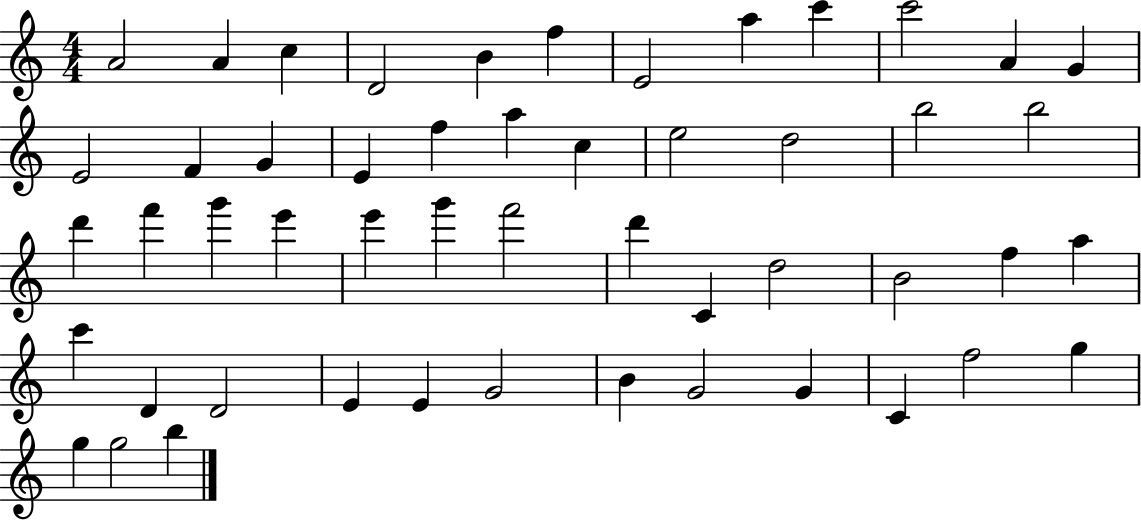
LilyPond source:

{
  \clef treble
  \numericTimeSignature
  \time 4/4
  \key c \major
  a'2 a'4 c''4 | d'2 b'4 f''4 | e'2 a''4 c'''4 | c'''2 a'4 g'4 | \break e'2 f'4 g'4 | e'4 f''4 a''4 c''4 | e''2 d''2 | b''2 b''2 | \break d'''4 f'''4 g'''4 e'''4 | e'''4 g'''4 f'''2 | d'''4 c'4 d''2 | b'2 f''4 a''4 | \break c'''4 d'4 d'2 | e'4 e'4 g'2 | b'4 g'2 g'4 | c'4 f''2 g''4 | \break g''4 g''2 b''4 | \bar "|."
}